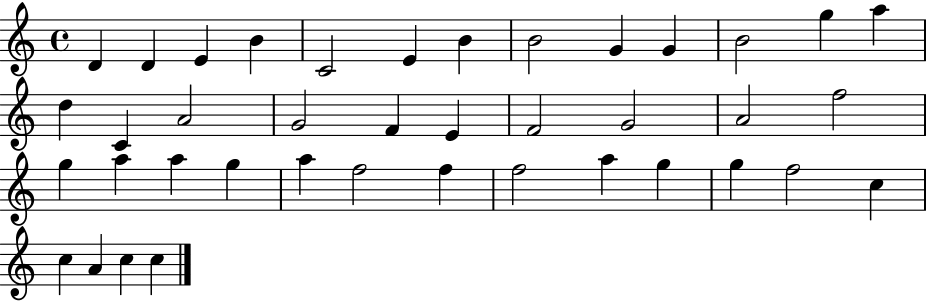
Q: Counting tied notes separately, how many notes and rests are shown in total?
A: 40